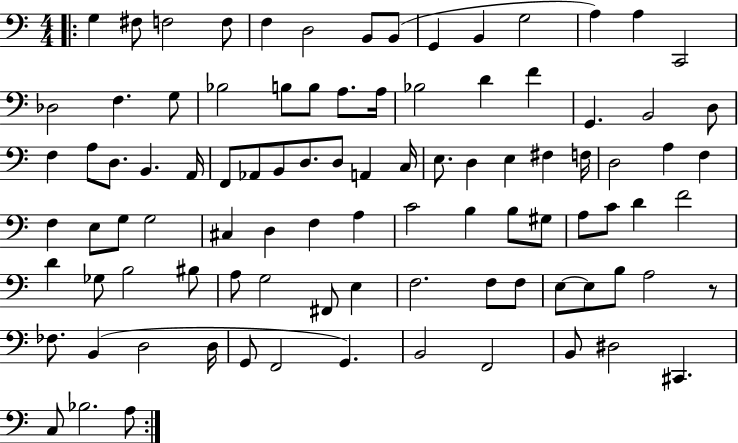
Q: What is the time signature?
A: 4/4